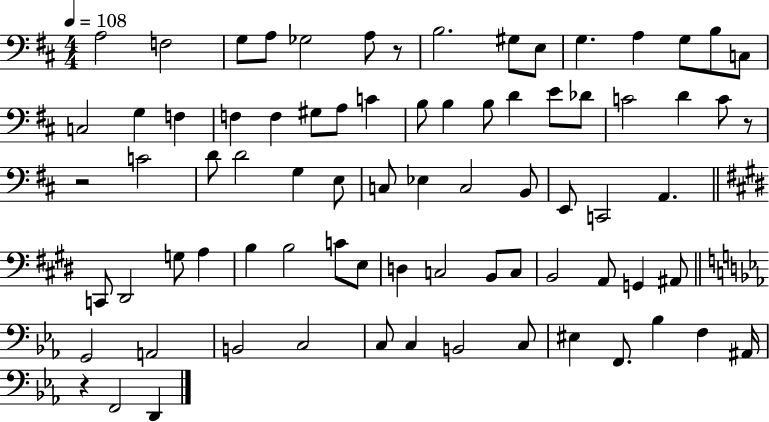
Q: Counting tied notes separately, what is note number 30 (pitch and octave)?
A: D4